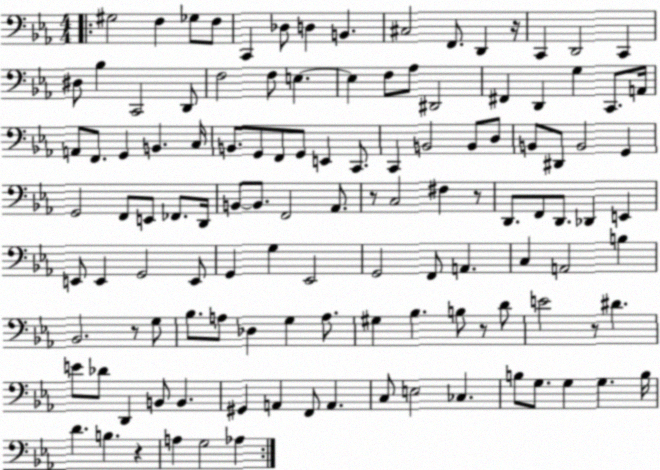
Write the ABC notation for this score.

X:1
T:
M:4/4
L:1/8
K:Eb clef=bass
|: ^G,4 F,2 _G, F, | C,,2 _D, =D,2 =B,,3 | ^C,4 F,,3/2 D,,2 z/2 | C,,2 D,,4 C,,2 |
^D, B,2 C,,4 =D,, | F,4 F, =E,3- | =E,2 F, A, ^D,,4 | ^F,,2 D,,2 G,2 C,,3/2 =A,,/2 |
=A,, F,,3/2 G,,2 =B,,3 C,/2 | =B,,3/2 G,, F,, G,, =E,,2 C,,3/2 | C,,2 =B,,4 =B,, D, | =B,, ^D,, =B,,4 G,,2 |
G,,4 F,, =E,, _F,,3/2 D,,/2 | =B,,- =B,,3/2 F,,4 A,,3/2 | z C,4 ^F,2 z | D,,3/2 F,, D,,3/2 _D,,2 =E,,2 |
=E,, =E,,2 G,,4 =E,, | G,,2 G,2 E,,4 | G,,4 F,, =A,,3 | C,2 =A,,4 =B,2 |
B,,6 z G, | B,3/2 =A, _D,2 G,2 =A,3/2 | ^G,2 B,3 =B, z D | =E4 z ^D3 |
=E _D =D,,2 =B,, =B,,3 | ^G,,2 =A,,2 F,, =A,,3 | C, =E,4 _C,3 | =B, G,3/2 G,2 G,3 =B,/2 |
D3 =B,3 z2 | =A,2 G,4 _A,2 :|